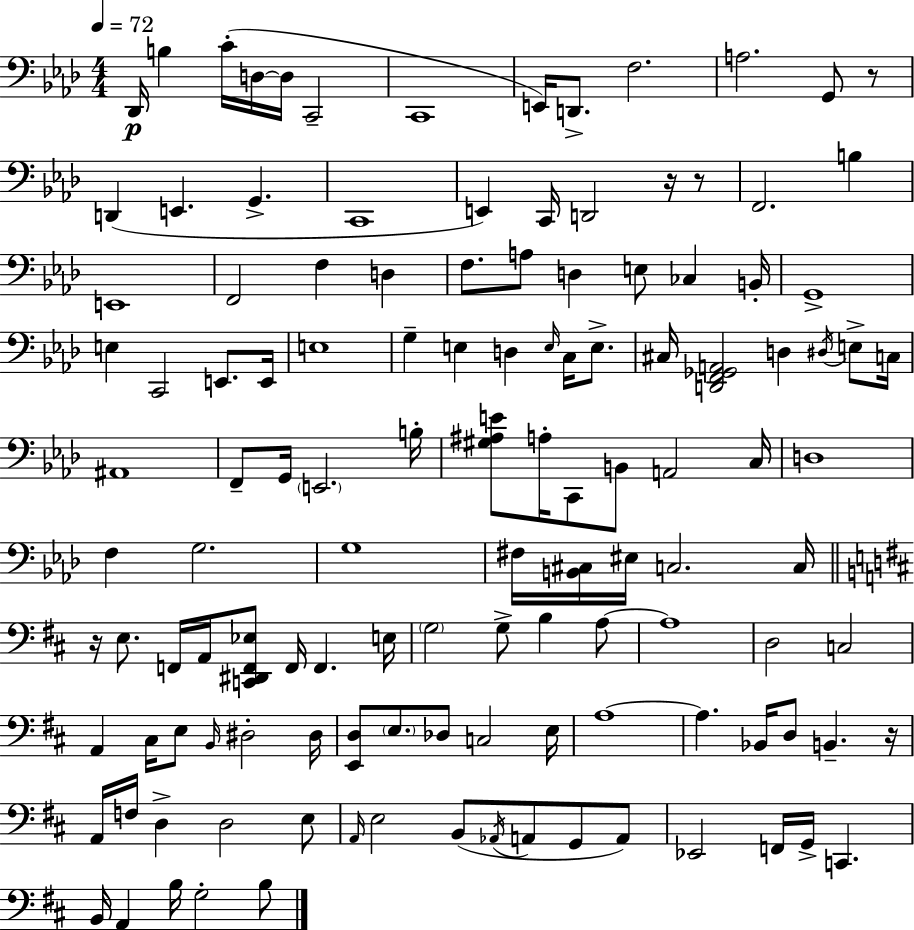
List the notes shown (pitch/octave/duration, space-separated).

Db2/s B3/q C4/s D3/s D3/s C2/h C2/w E2/s D2/e. F3/h. A3/h. G2/e R/e D2/q E2/q. G2/q. C2/w E2/q C2/s D2/h R/s R/e F2/h. B3/q E2/w F2/h F3/q D3/q F3/e. A3/e D3/q E3/e Cb3/q B2/s G2/w E3/q C2/h E2/e. E2/s E3/w G3/q E3/q D3/q {E3/s} C3/s E3/e. C#3/s [D2,F2,Gb2,A2]/h D3/q {D#3/s} E3/e C3/s A#2/w F2/e G2/s E2/h. B3/s [G#3,A#3,E4]/e A3/s C2/e B2/e A2/h C3/s D3/w F3/q G3/h. G3/w F#3/s [B2,C#3]/s E#3/s C3/h. C3/s R/s E3/e. F2/s A2/s [C2,D#2,F2,Eb3]/e F2/s F2/q. E3/s G3/h G3/e B3/q A3/e A3/w D3/h C3/h A2/q C#3/s E3/e {B2/s} D#3/h D#3/s [E2,D3]/e E3/e. Db3/e C3/h E3/s A3/w A3/q. Bb2/s D3/e B2/q. R/s A2/s F3/s D3/q D3/h E3/e {A2/s} E3/h B2/e {Ab2/s} A2/e G2/e A2/e Eb2/h F2/s G2/s C2/q. B2/s A2/q B3/s G3/h B3/e